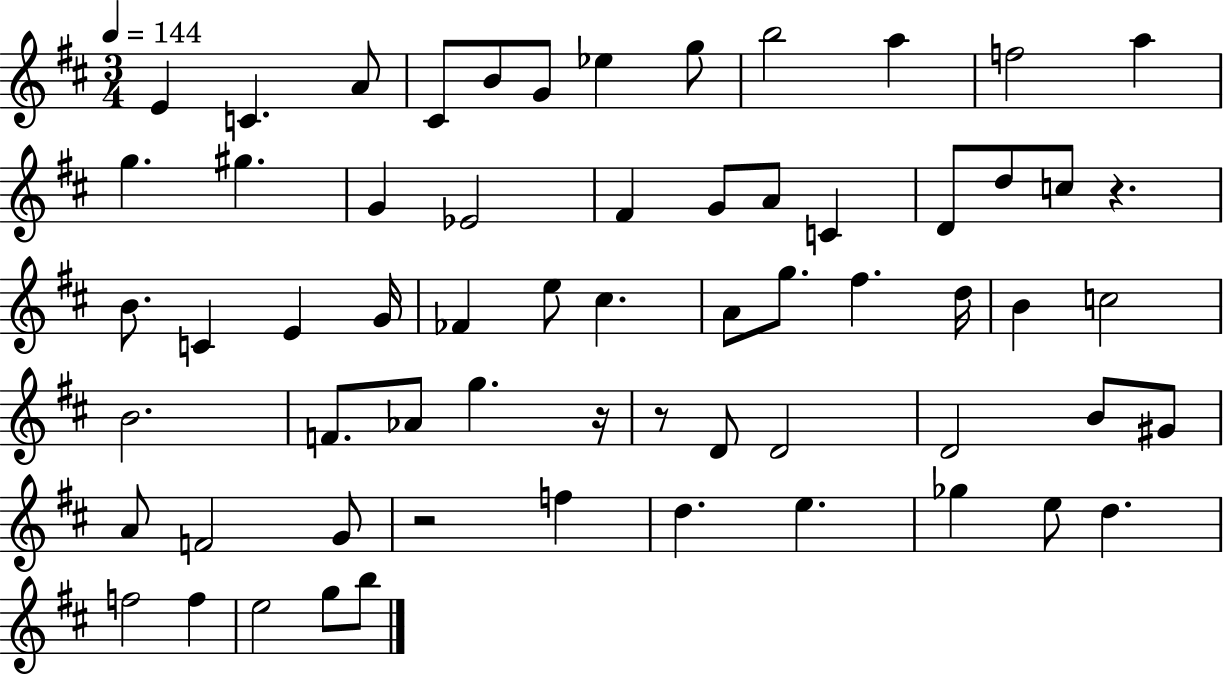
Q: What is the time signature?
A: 3/4